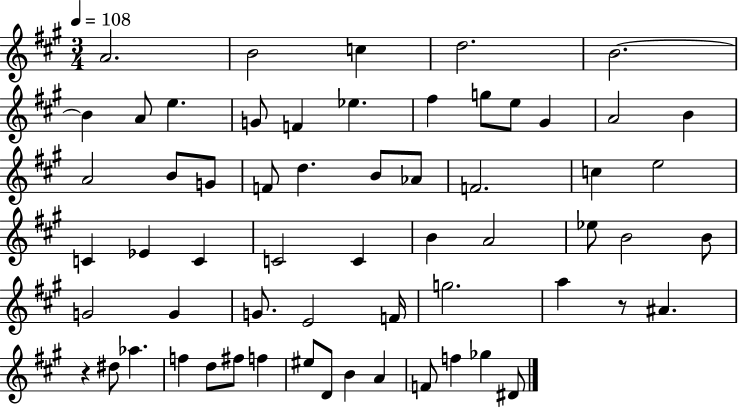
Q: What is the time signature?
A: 3/4